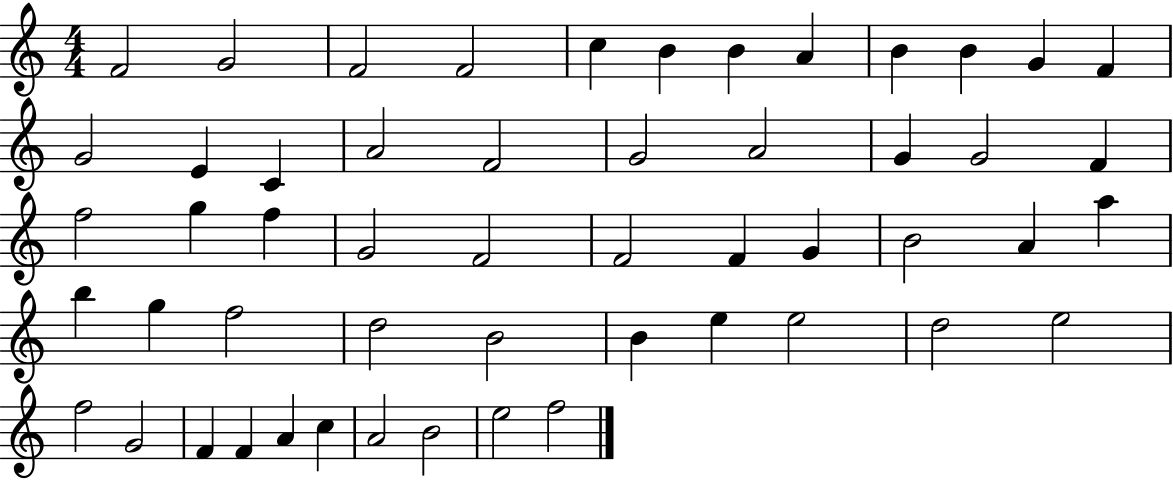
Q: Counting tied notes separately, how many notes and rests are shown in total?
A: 53